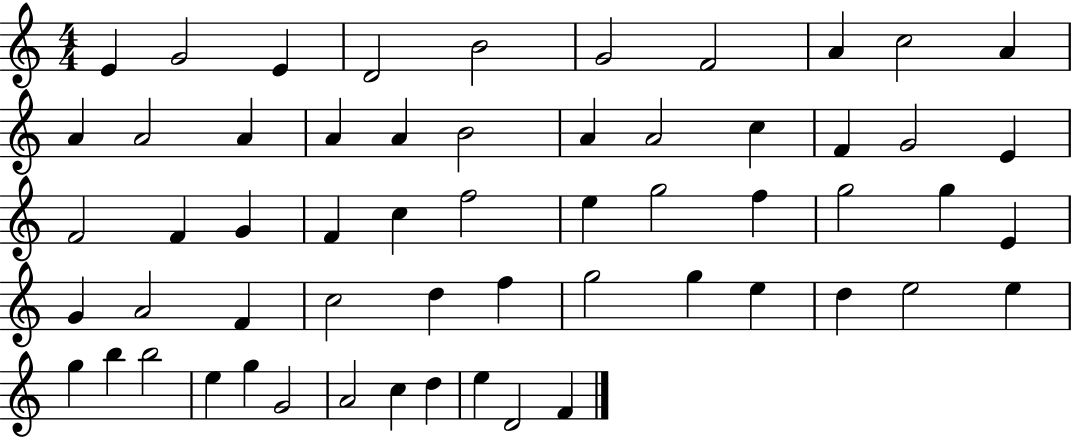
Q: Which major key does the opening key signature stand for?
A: C major